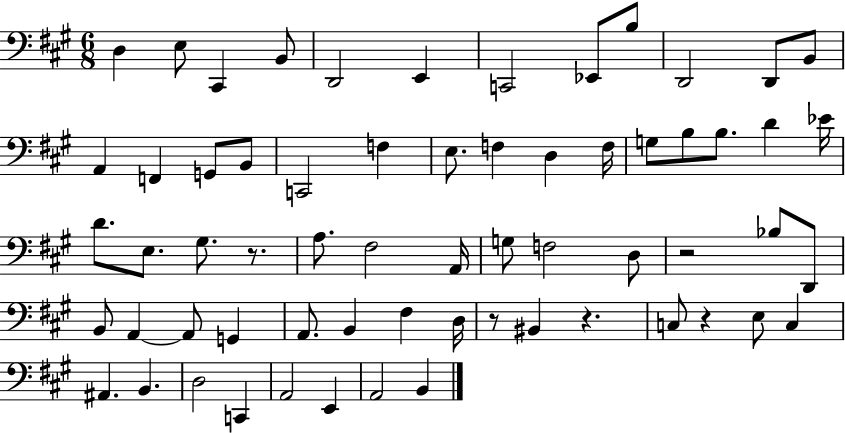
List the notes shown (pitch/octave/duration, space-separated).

D3/q E3/e C#2/q B2/e D2/h E2/q C2/h Eb2/e B3/e D2/h D2/e B2/e A2/q F2/q G2/e B2/e C2/h F3/q E3/e. F3/q D3/q F3/s G3/e B3/e B3/e. D4/q Eb4/s D4/e. E3/e. G#3/e. R/e. A3/e. F#3/h A2/s G3/e F3/h D3/e R/h Bb3/e D2/e B2/e A2/q A2/e G2/q A2/e. B2/q F#3/q D3/s R/e B#2/q R/q. C3/e R/q E3/e C3/q A#2/q. B2/q. D3/h C2/q A2/h E2/q A2/h B2/q